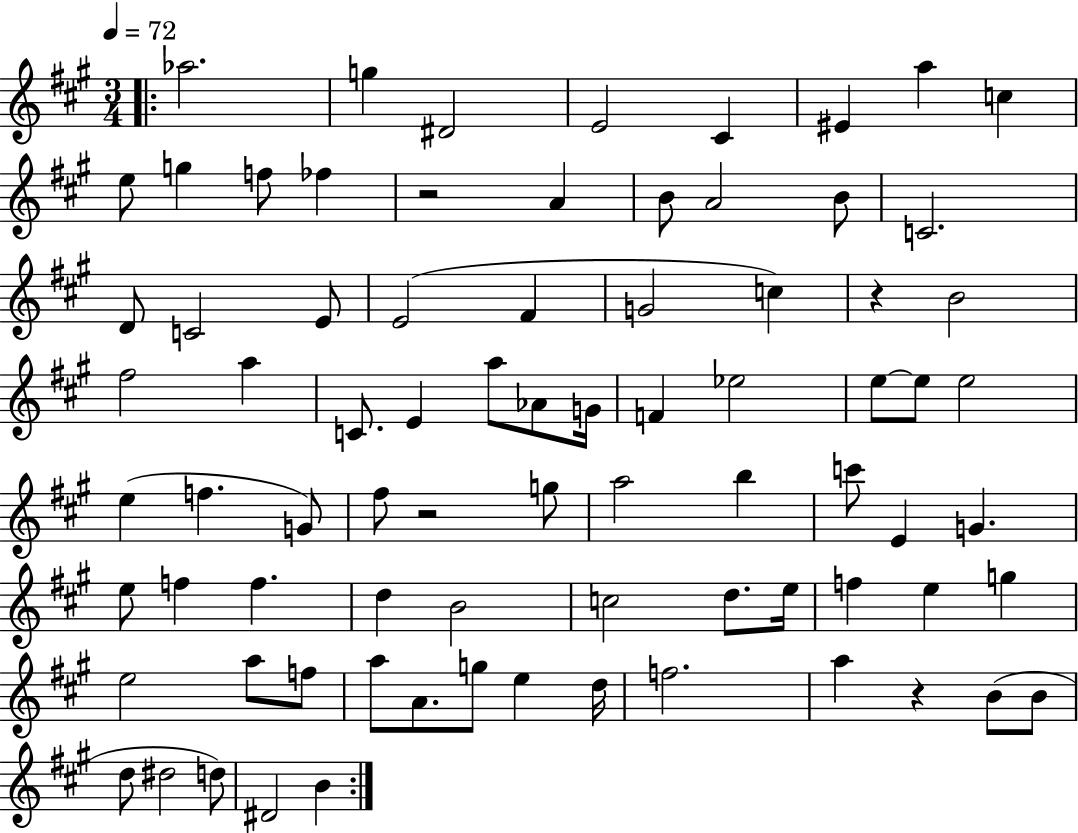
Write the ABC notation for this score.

X:1
T:
M:3/4
L:1/8
Q:1/4=72
K:A
|: _a6 | =g2 ^D4 | E4 C2 | ^E2 a2 =c2 |
e =g2 =f _f2 | z4 A2 | B A4 B | =C6 |
D =C4 E | (E4 F2 | =G4 =c2) | z2 B4 |
f4 a2 | =C3/2 E2 a _A =G/2 | =F2 _e4 | e- e e4 |
(e2 =f3 =G) | f z4 =g | a4 b2 | =c' E2 =G3 |
e =f2 =f3 | d2 B4 | =c4 d3/2 e/2 | =f2 e2 =g2 |
e4 a =f | a A3/2 =g e2 d/2 | =f6 | a2 z2 (B B |
d ^d4 =d) | ^D4 B2 :|